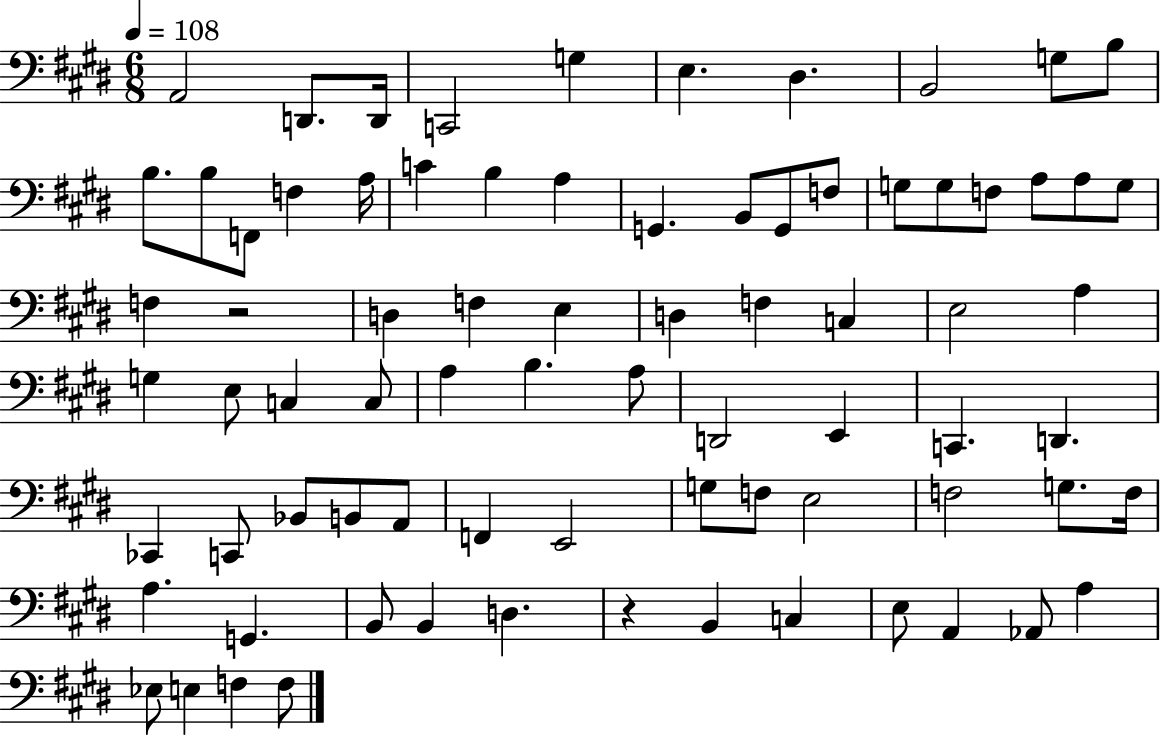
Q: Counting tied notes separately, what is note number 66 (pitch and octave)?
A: D3